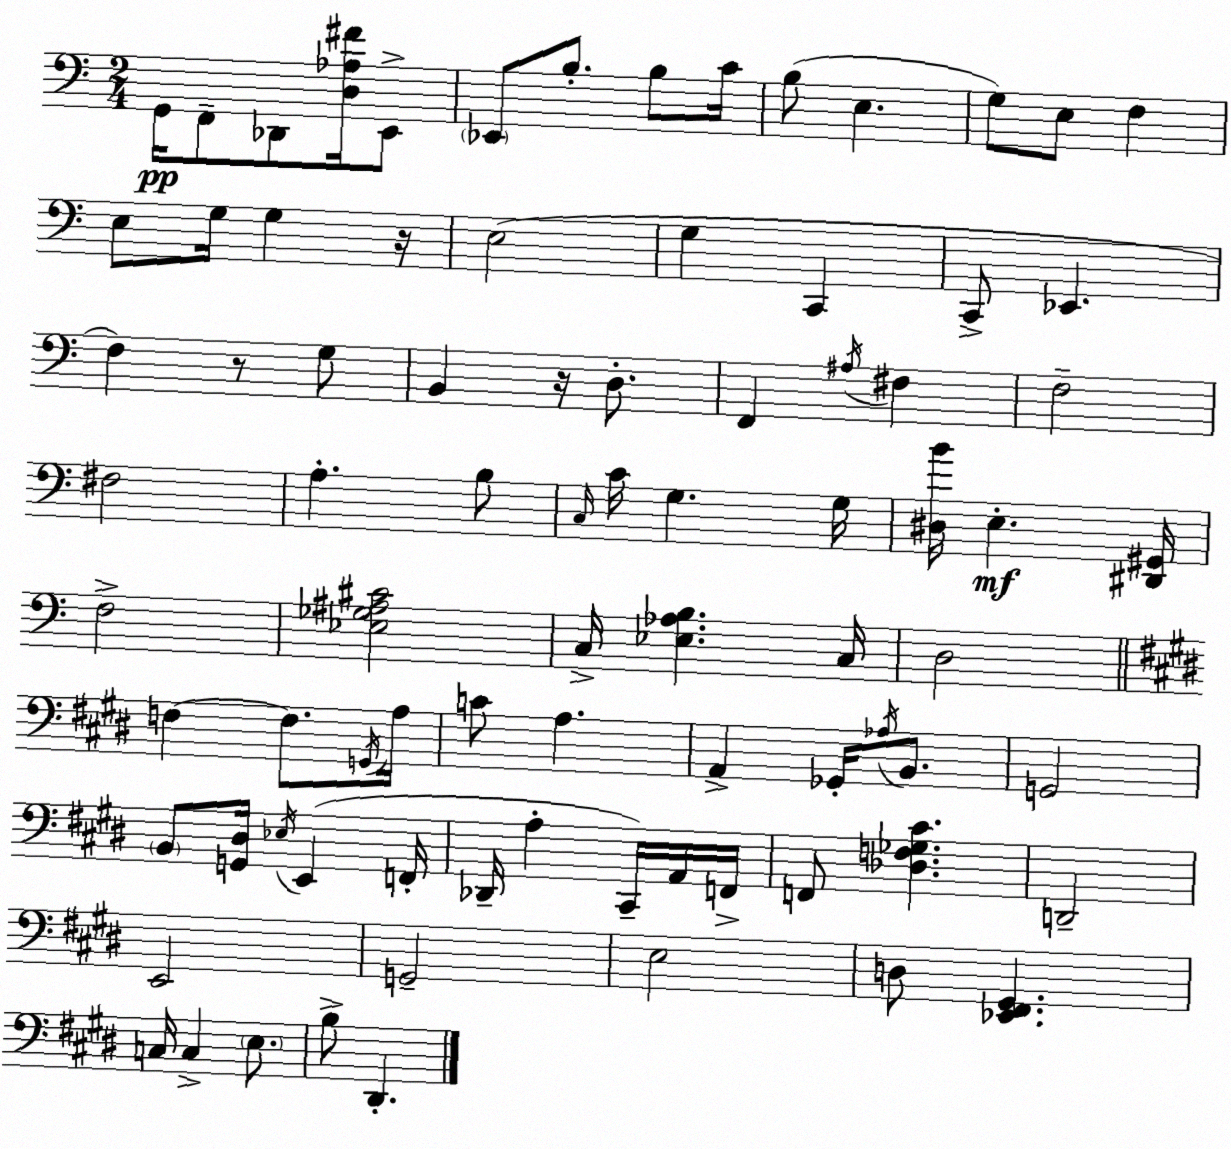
X:1
T:
M:2/4
L:1/8
K:C clef=bass
!pp!G,,/2 !tenuto!F,, _D,, [=D,_A,^F]/2 !accent!E,, | _E,, .B,3/2 B, C/2 | (B, E,3 | G,) E, F,2 |
E, G,/2 G,2 z/2 | (E,4 | G,2 C,,2 | !accent!C,, _E,,3 |
F,2) z G, | B,,2 z/2 .D,3/2 | F,,2 {/^A,/2} ^F,2 | !tenuto!F,4 |
^F,4 | .A,3 B, | {C,/2} C/2 G,3 G,/2 | [^D,B]/2 !mf!.E,3 [^D,,^G,,]/2 |
!accent!F,4 | [_E,_G,^A,^C]4 | !accent!C,/2 [_E,_A,B,]3 C,/2 | D,4 ||
K:E clef=bass
=F,2- =F,3/2 {/=G,,/2} A,/2 | =C A,3 | !accent!A,,2 ._G,,/2 {/_A,/2} B,,3/2 | =G,,4 |
B,, [=G,,D,]/2 {/_E,/2} (=E,,2 .=F,,/2 | !tenuto!_D,,/2 .A,2 !tenuto!C,,/2) A,,/2 !accent!=F,,/2 | =F,, [_D,=F,_G,C]3 | !tenuto!=D,,4 |
E,,4 | !tenuto!=G,,4 | E,4 | =D, [_E,,F,,G,,]3 |
=C,/2 !accent!=C,2 E,3/2 | !accent!B, .D,,3 |]